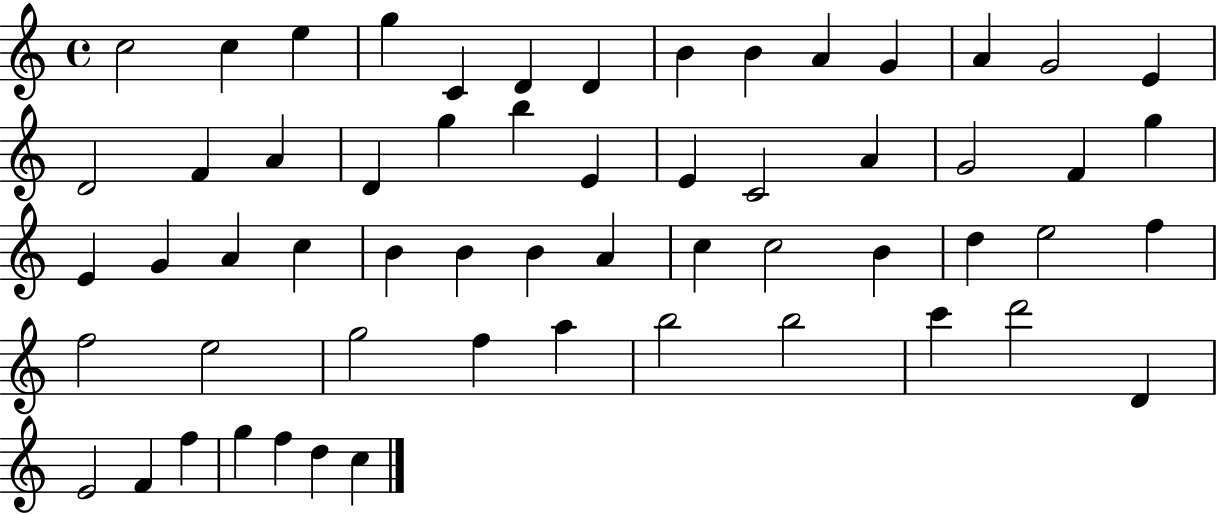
{
  \clef treble
  \time 4/4
  \defaultTimeSignature
  \key c \major
  c''2 c''4 e''4 | g''4 c'4 d'4 d'4 | b'4 b'4 a'4 g'4 | a'4 g'2 e'4 | \break d'2 f'4 a'4 | d'4 g''4 b''4 e'4 | e'4 c'2 a'4 | g'2 f'4 g''4 | \break e'4 g'4 a'4 c''4 | b'4 b'4 b'4 a'4 | c''4 c''2 b'4 | d''4 e''2 f''4 | \break f''2 e''2 | g''2 f''4 a''4 | b''2 b''2 | c'''4 d'''2 d'4 | \break e'2 f'4 f''4 | g''4 f''4 d''4 c''4 | \bar "|."
}